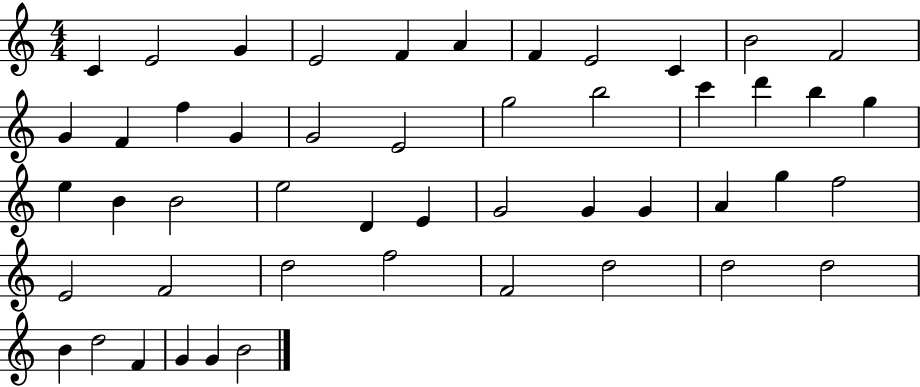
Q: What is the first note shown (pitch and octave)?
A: C4